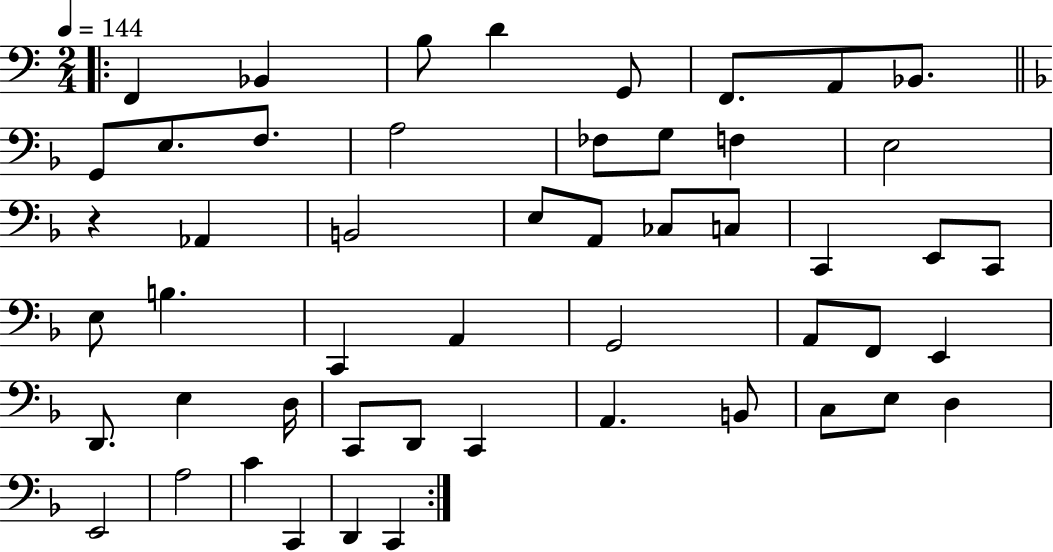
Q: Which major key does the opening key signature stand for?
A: C major